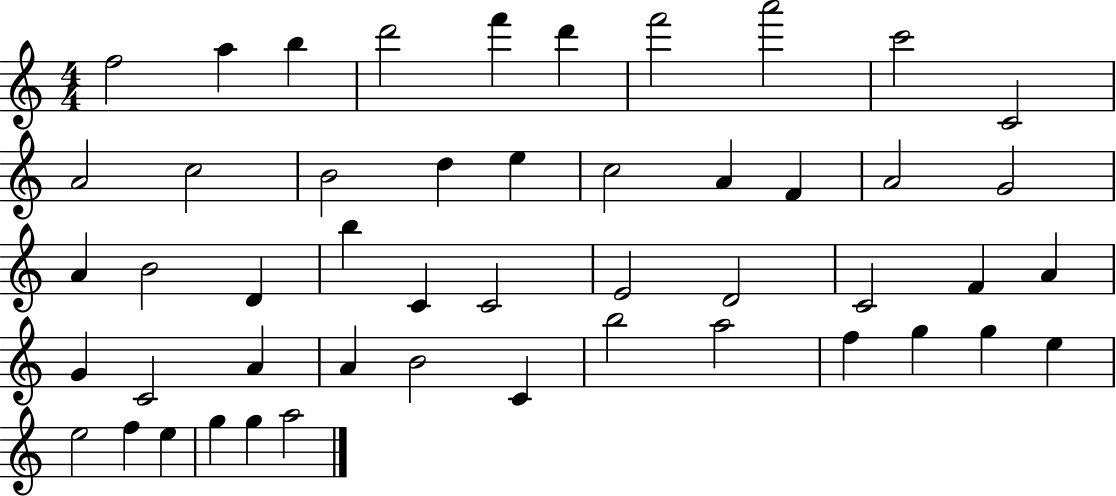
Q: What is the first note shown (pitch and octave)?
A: F5